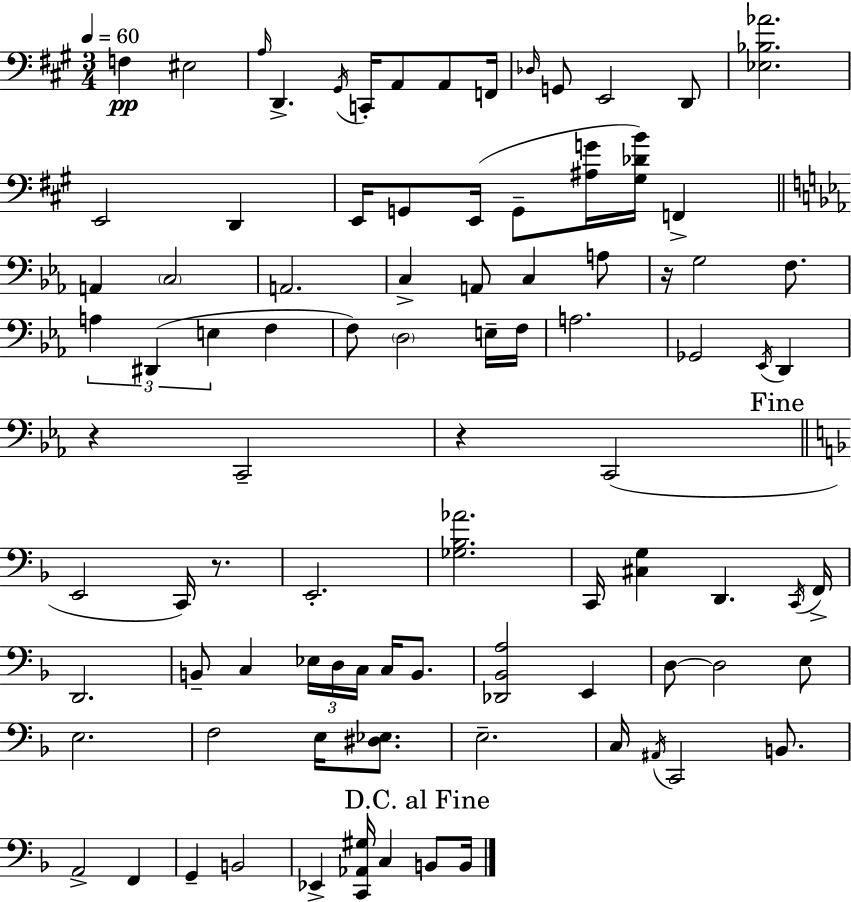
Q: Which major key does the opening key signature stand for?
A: A major